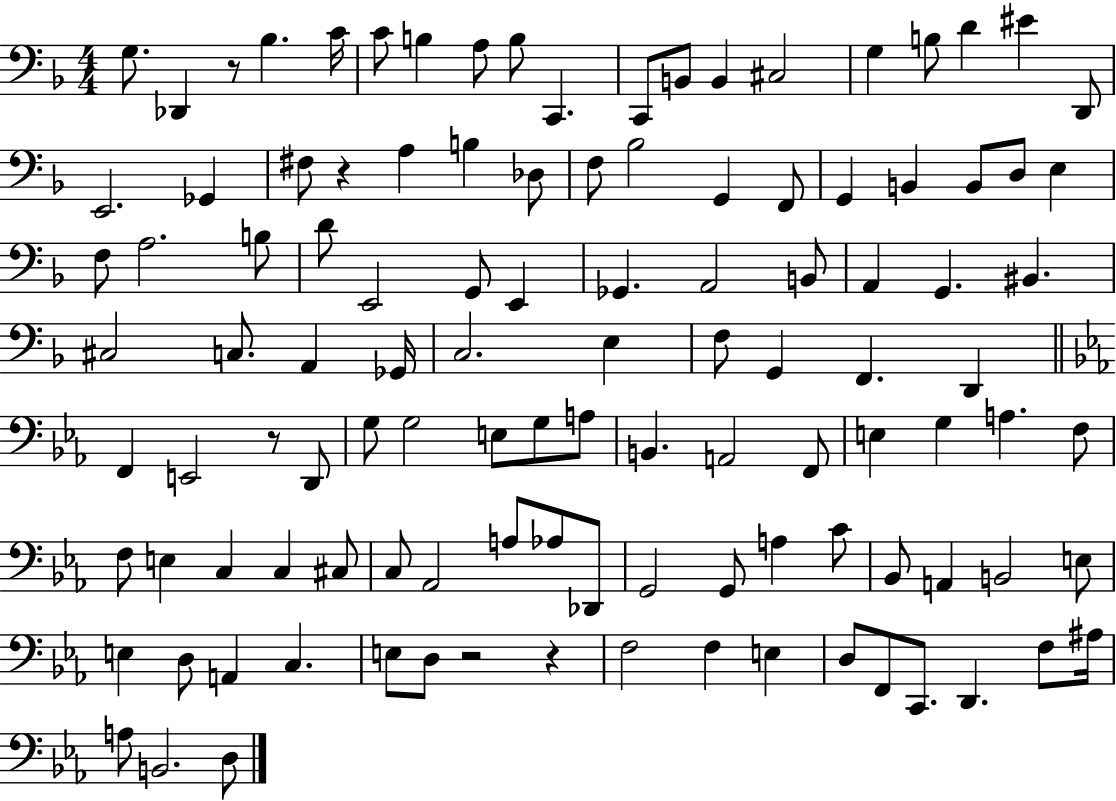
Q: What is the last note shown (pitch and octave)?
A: D3